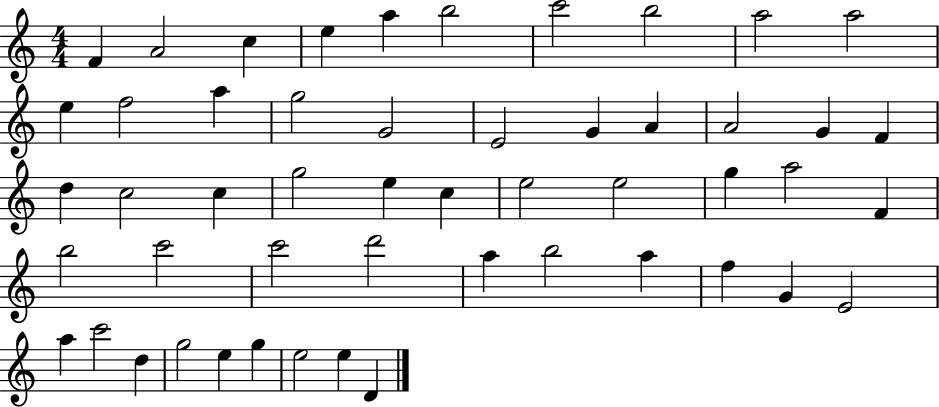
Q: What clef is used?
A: treble